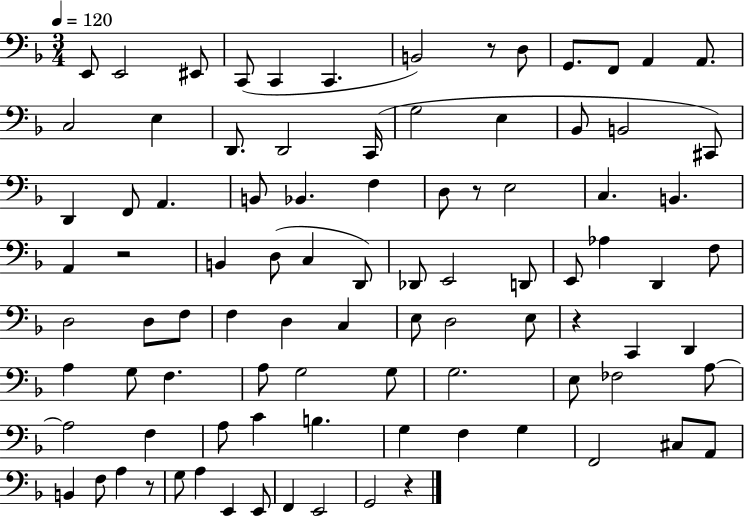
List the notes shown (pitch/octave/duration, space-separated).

E2/e E2/h E#2/e C2/e C2/q C2/q. B2/h R/e D3/e G2/e. F2/e A2/q A2/e. C3/h E3/q D2/e. D2/h C2/s G3/h E3/q Bb2/e B2/h C#2/e D2/q F2/e A2/q. B2/e Bb2/q. F3/q D3/e R/e E3/h C3/q. B2/q. A2/q R/h B2/q D3/e C3/q D2/e Db2/e E2/h D2/e E2/e Ab3/q D2/q F3/e D3/h D3/e F3/e F3/q D3/q C3/q E3/e D3/h E3/e R/q C2/q D2/q A3/q G3/e F3/q. A3/e G3/h G3/e G3/h. E3/e Fb3/h A3/e A3/h F3/q A3/e C4/q B3/q. G3/q F3/q G3/q F2/h C#3/e A2/e B2/q F3/e A3/q R/e G3/e A3/q E2/q E2/e F2/q E2/h G2/h R/q